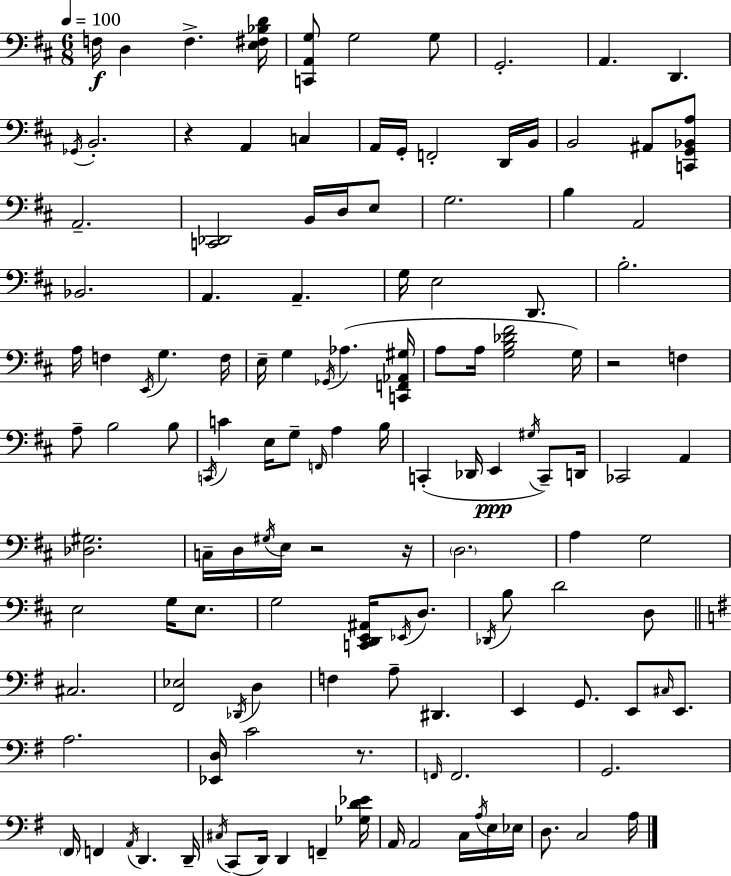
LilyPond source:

{
  \clef bass
  \numericTimeSignature
  \time 6/8
  \key d \major
  \tempo 4 = 100
  f16\f d4 f4.-> <e fis bes d'>16 | <c, a, g>8 g2 g8 | g,2.-. | a,4. d,4. | \break \acciaccatura { ges,16 } b,2.-. | r4 a,4 c4 | a,16 g,16-. f,2-. d,16 b,16 | b,2 ais,8 <c, g, bes, a>8 | \break a,2.-- | <c, des,>2 b,16 d16 e8 | g2. | b4 a,2 | \break bes,2. | a,4. a,4.-- | g16 e2 d,8. | b2.-. | \break a16 f4 \acciaccatura { e,16 } g4. f16 | e16-- g4 \acciaccatura { ges,16 } aes4.( <c, f, aes, gis>16 | a8 a16 <g b des' fis'>2 g16) | r2 f4 | \break a8-- b2 b8 | \acciaccatura { c,16 } c'4 e16 g8-- \grace { f,16 } a4 b16 | c,4-.( des,16 e,4\ppp \acciaccatura { gis16 } c,8--) d,16 | ces,2 a,4 | \break <des gis>2. | c16-- d16 \acciaccatura { gis16 } e16 r2 r16 | \parenthesize d2. | a4 g2 | \break e2 g16 e8. | g2 <c, d, e, ais,>16 \acciaccatura { ees,16 } d8. | \acciaccatura { des,16 } b8 d'2 d8 | \bar "||" \break \key g \major cis2. | <fis, ees>2 \acciaccatura { des,16 } d4 | f4 a8-- dis,4. | e,4 g,8. e,8 \grace { cis16 } e,8. | \break a2. | <ees, d>16 c'2 r8. | \grace { f,16 } f,2. | g,2. | \break \parenthesize fis,16 f,4 \acciaccatura { a,16 } d,4. d,16-- | \acciaccatura { cis16 }( c,8 d,16) d,4 f,4-- <ges d' ees'>16 | a,16 a,2 c16 \acciaccatura { a16 } e16 ees16 | d8. c2 a16 | \break \bar "|."
}